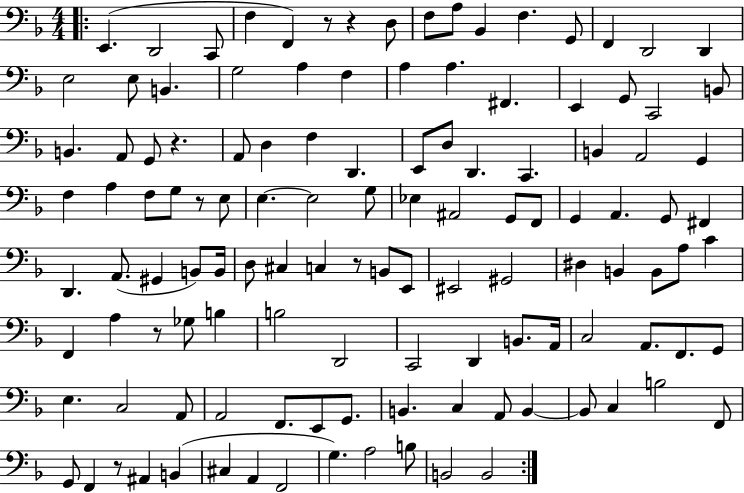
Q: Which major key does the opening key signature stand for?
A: F major